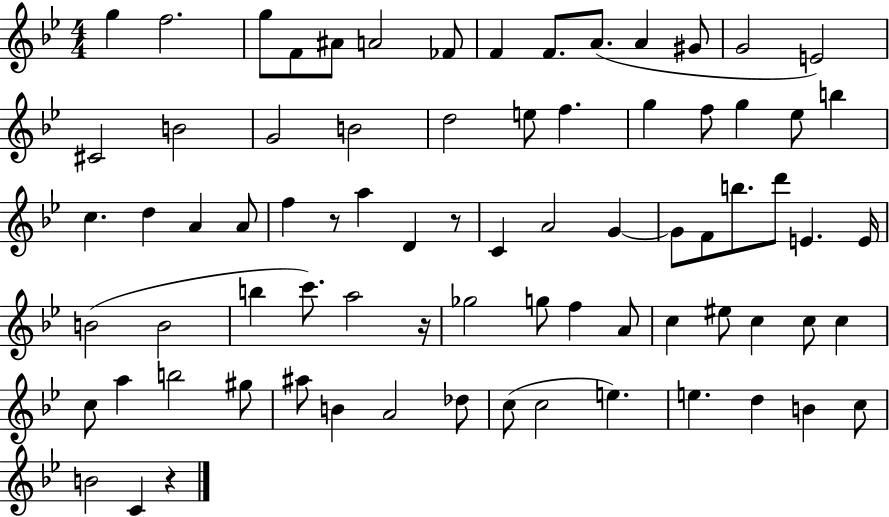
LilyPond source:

{
  \clef treble
  \numericTimeSignature
  \time 4/4
  \key bes \major
  g''4 f''2. | g''8 f'8 ais'8 a'2 fes'8 | f'4 f'8. a'8.( a'4 gis'8 | g'2 e'2) | \break cis'2 b'2 | g'2 b'2 | d''2 e''8 f''4. | g''4 f''8 g''4 ees''8 b''4 | \break c''4. d''4 a'4 a'8 | f''4 r8 a''4 d'4 r8 | c'4 a'2 g'4~ | g'8 f'8 b''8. d'''8 e'4. e'16 | \break b'2( b'2 | b''4 c'''8.) a''2 r16 | ges''2 g''8 f''4 a'8 | c''4 eis''8 c''4 c''8 c''4 | \break c''8 a''4 b''2 gis''8 | ais''8 b'4 a'2 des''8 | c''8( c''2 e''4.) | e''4. d''4 b'4 c''8 | \break b'2 c'4 r4 | \bar "|."
}